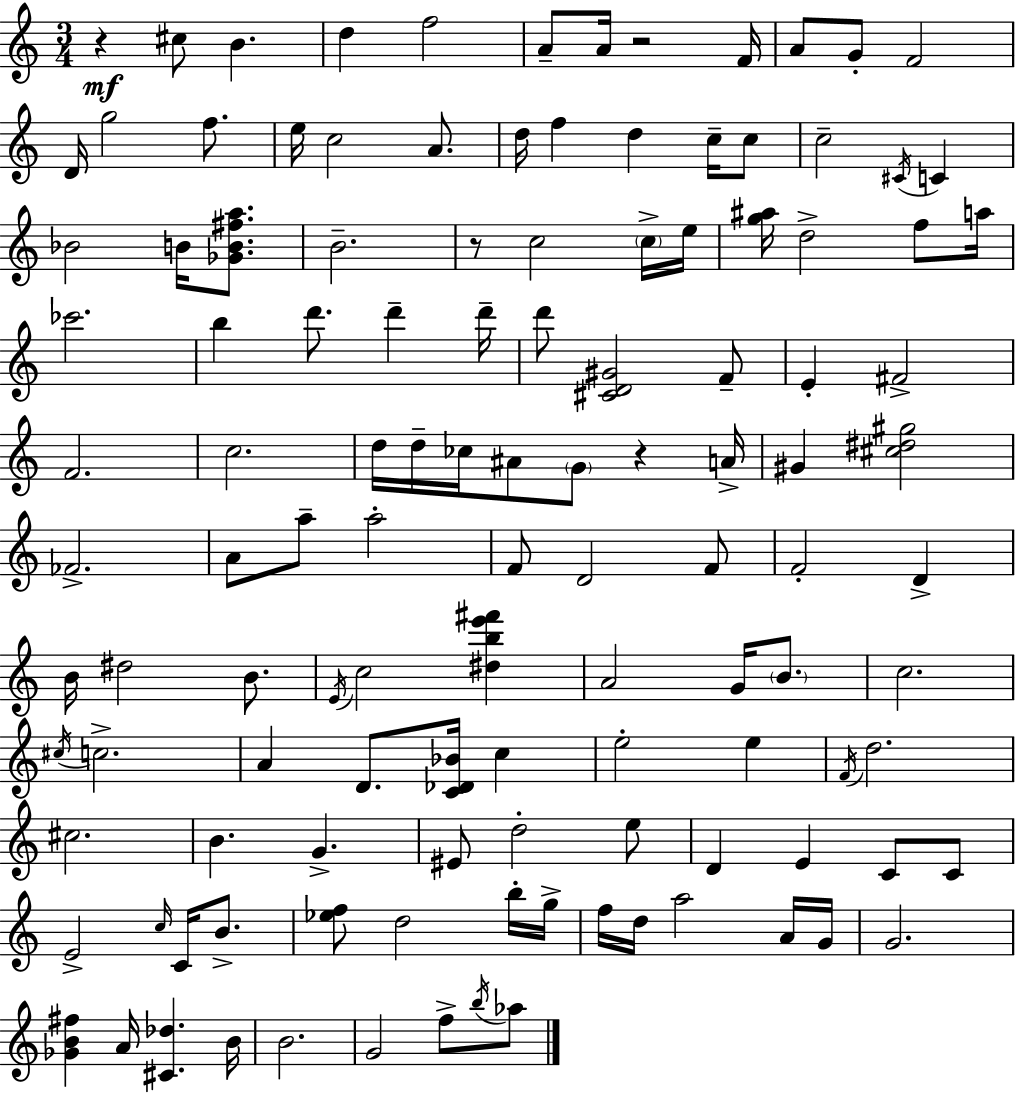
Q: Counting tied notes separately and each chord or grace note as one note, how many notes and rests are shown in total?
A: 121